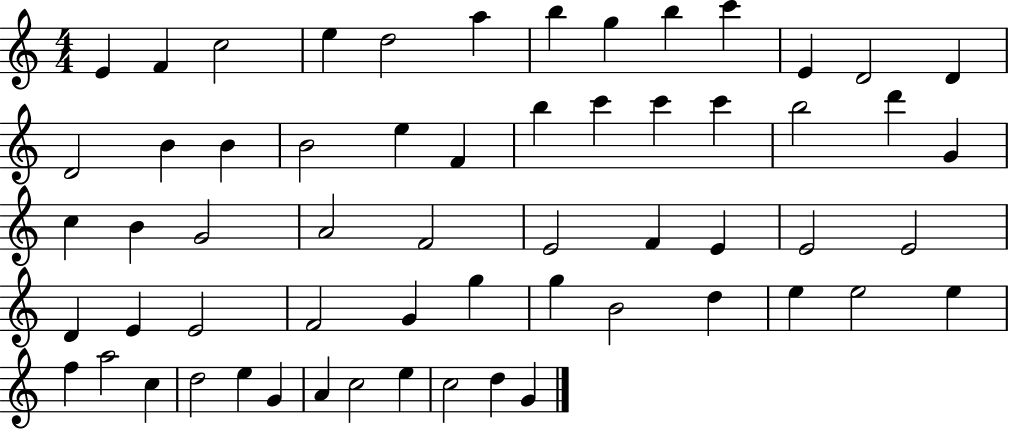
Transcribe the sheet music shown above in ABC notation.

X:1
T:
M:4/4
L:1/8
K:C
E2 F2 c4 | e2 d4 a2 | b2 g2 b2 c'2 | E2 D4 D2 |
D4 B2 B2 | B4 e2 F2 | b2 c'2 c'2 c'2 | b4 d'2 G2 |
c2 B2 G4 | A4 F4 | E4 F2 E2 | E4 E4 |
D2 E2 E4 | F4 G2 g2 | g2 B4 d2 | e2 e4 e2 |
f2 a4 c2 | d4 e2 G2 | A2 c4 e2 | c4 d2 G2 |]